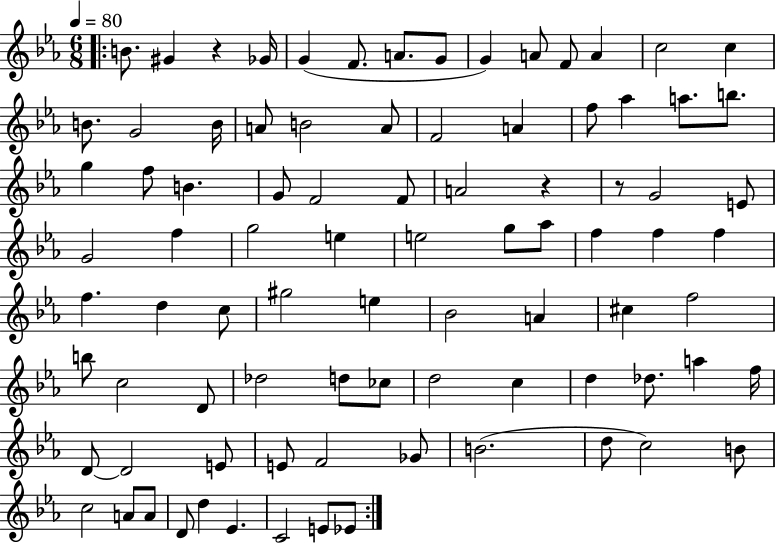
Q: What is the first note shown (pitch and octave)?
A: B4